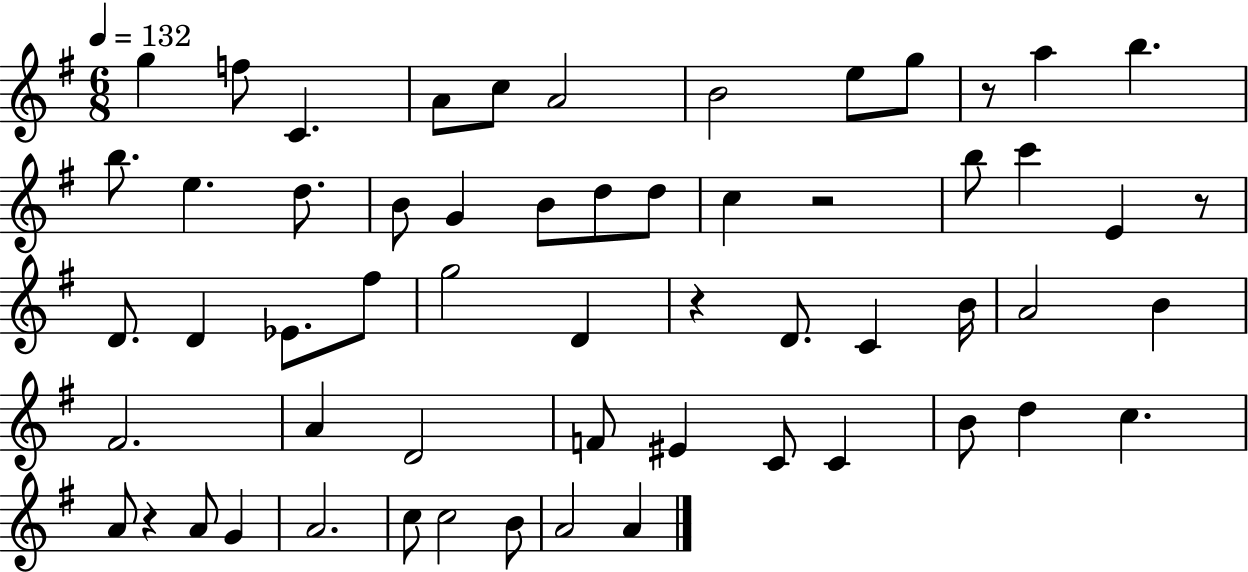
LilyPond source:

{
  \clef treble
  \numericTimeSignature
  \time 6/8
  \key g \major
  \tempo 4 = 132
  g''4 f''8 c'4. | a'8 c''8 a'2 | b'2 e''8 g''8 | r8 a''4 b''4. | \break b''8. e''4. d''8. | b'8 g'4 b'8 d''8 d''8 | c''4 r2 | b''8 c'''4 e'4 r8 | \break d'8. d'4 ees'8. fis''8 | g''2 d'4 | r4 d'8. c'4 b'16 | a'2 b'4 | \break fis'2. | a'4 d'2 | f'8 eis'4 c'8 c'4 | b'8 d''4 c''4. | \break a'8 r4 a'8 g'4 | a'2. | c''8 c''2 b'8 | a'2 a'4 | \break \bar "|."
}